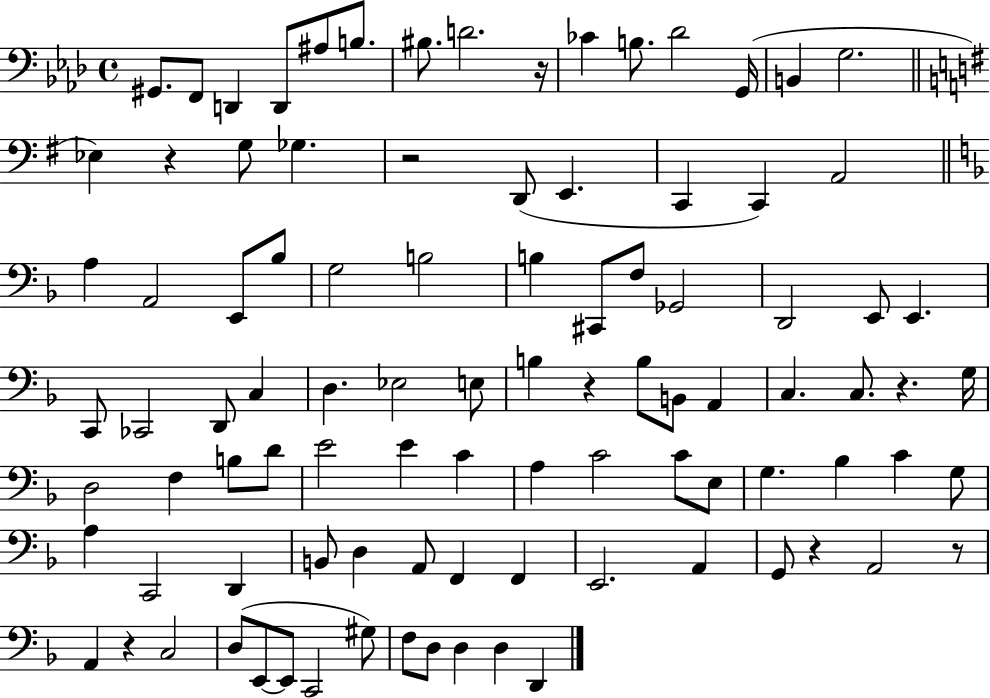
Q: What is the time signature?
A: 4/4